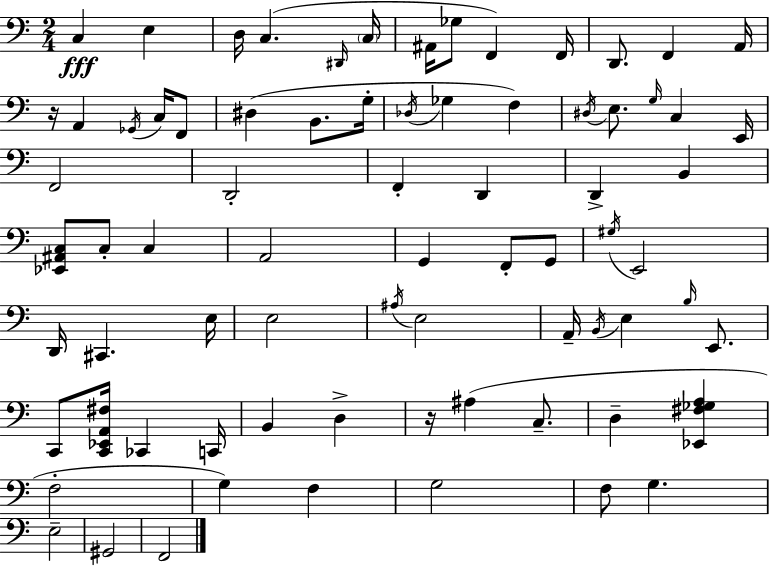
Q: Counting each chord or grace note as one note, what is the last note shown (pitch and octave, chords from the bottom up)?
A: F2